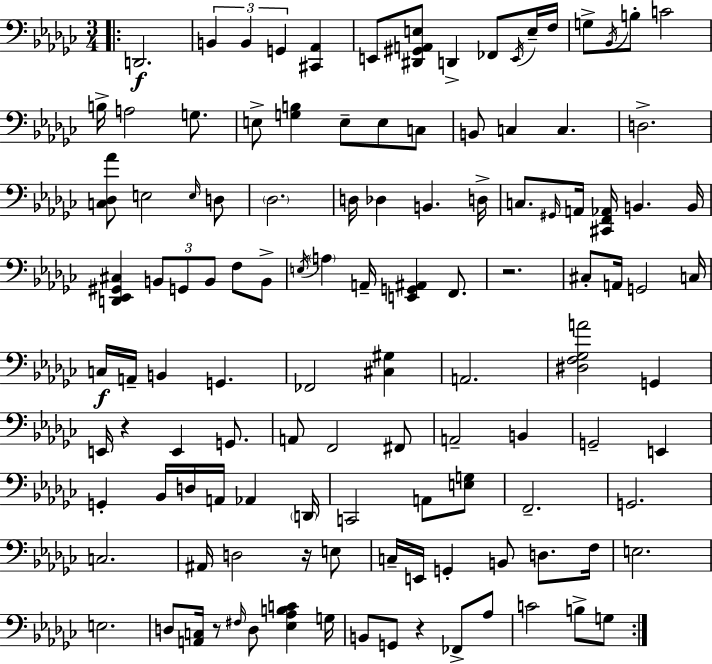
D2/h. 3(B2/q B2/q G2/q) [C#2,Ab2]/q E2/e [D#2,G#2,A2,E3]/e D2/q Fb2/e {E2/s} E3/s F3/s G3/e {Bb2/s} B3/e C4/h B3/s A3/h G3/e. E3/e [G3,B3]/q E3/e E3/e C3/e B2/e C3/q C3/q. D3/h. [C3,Db3,Ab4]/e E3/h {E3/s} D3/e Db3/h. D3/s Db3/q B2/q. D3/s C3/e. {G#2/s} A2/s [C#2,F2,Ab2]/s B2/q. B2/s [D2,Eb2,G#2,C#3]/q 3(B2/e G2/e B2/e) F3/e B2/e {E3/s} A3/q A2/s [E2,G2,A#2]/q F2/e. R/h. C#3/e A2/s G2/h C3/s C3/s A2/s B2/q G2/q. Fb2/h [C#3,G#3]/q A2/h. [D#3,F3,Gb3,A4]/h G2/q E2/s R/q E2/q G2/e. A2/e F2/h F#2/e A2/h B2/q G2/h E2/q G2/q Bb2/s D3/s A2/s Ab2/q D2/s C2/h A2/e [E3,G3]/e F2/h. G2/h. C3/h. A#2/s D3/h R/s E3/e C3/s E2/s G2/q B2/e D3/e. F3/s E3/h. E3/h. D3/e [A2,C3]/s R/e {F#3/s} D3/e [Eb3,Ab3,B3,C4]/q G3/s B2/e G2/e R/q Fb2/e Ab3/e C4/h B3/e G3/e